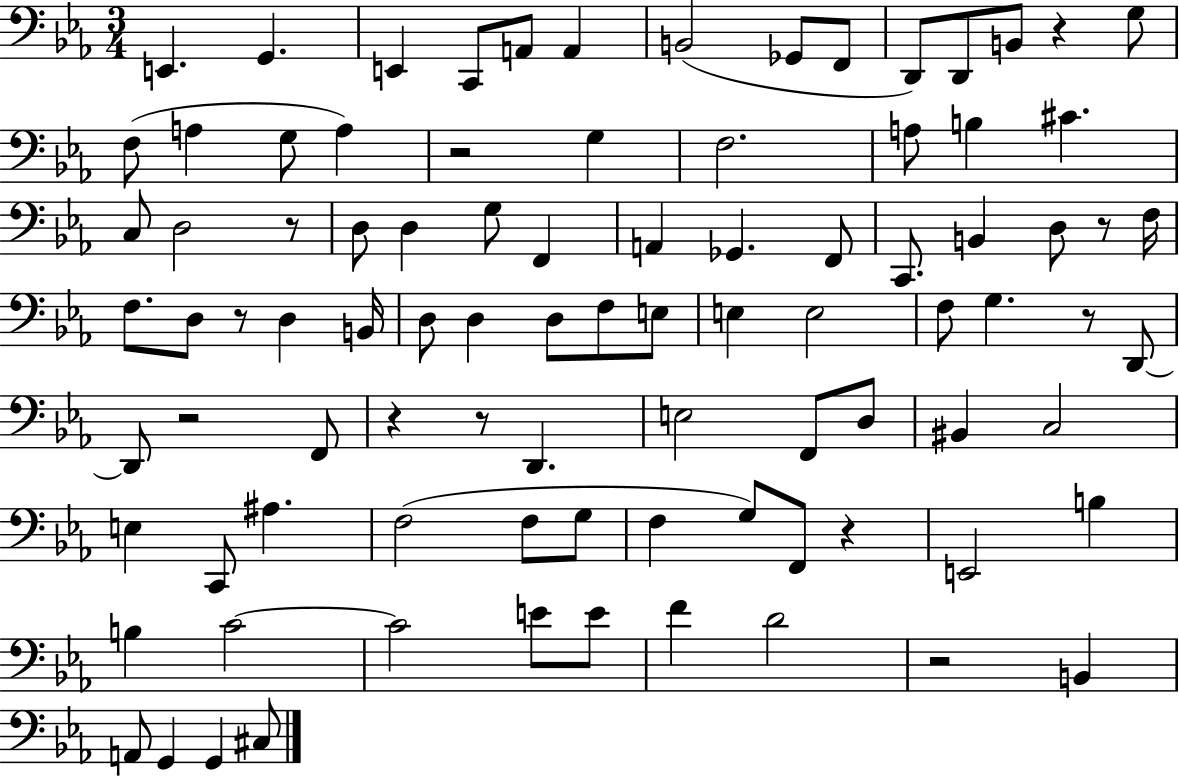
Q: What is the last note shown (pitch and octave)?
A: C#3